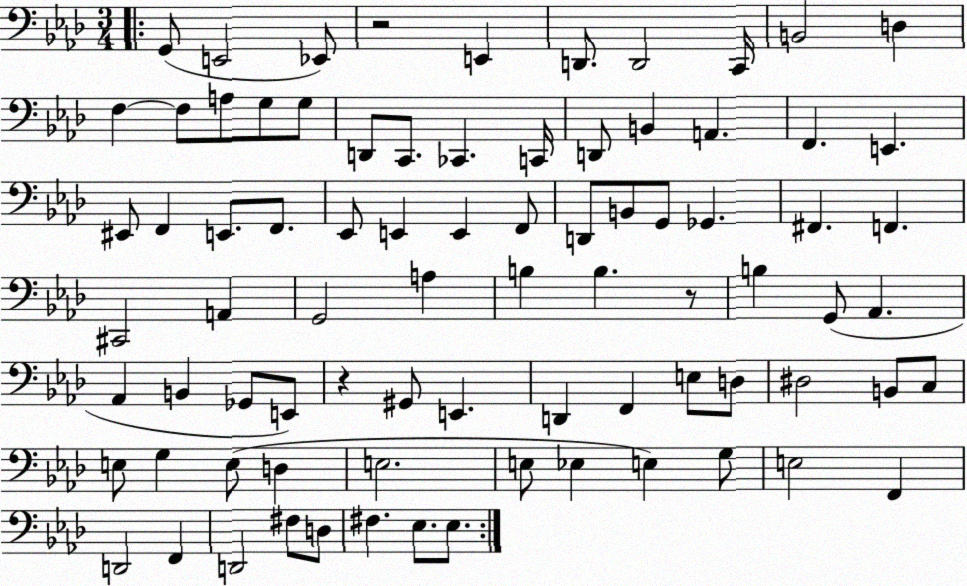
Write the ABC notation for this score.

X:1
T:
M:3/4
L:1/8
K:Ab clef=bass
|: (G,, =E,,4 _E,,) | z4 =E,,2 | =D,,3/2 =D,,4 C,,/2 | =B,,4 =D,2 |
F,2- F, =A, G, G, | =D,, C,,3/2 _C,,3 =C,,/2 | =D,, =B,,2 =A,,3 | F,,3 =E,,3 |
^E,, F,,2 =E,,3/2 F,,3/2 | E,, =E,,2 =E,,2 F,, | =D,, =B,, G,, _G,,3 | ^F,,3 =F,,3 |
^C,,4 =A,,2 | G,,4 =A,2 | =B,2 =B,3 z | =B,2 (G,, A,,3 |
A,,2 =B,,2 _G,, =E,,) | z2 ^G,, =E,,3 | =D,,2 F,,2 =E, =D, | ^D,4 =B,, C, |
=E, G,2 (=E, =D,2 | =E,6 | =E, _E,2 =E,2) G, | =E,4 F,,2 |
=D,,4 F,,2 | =D,,4 ^F, =D, | ^F,3 E,3/2 E,3/2 :|